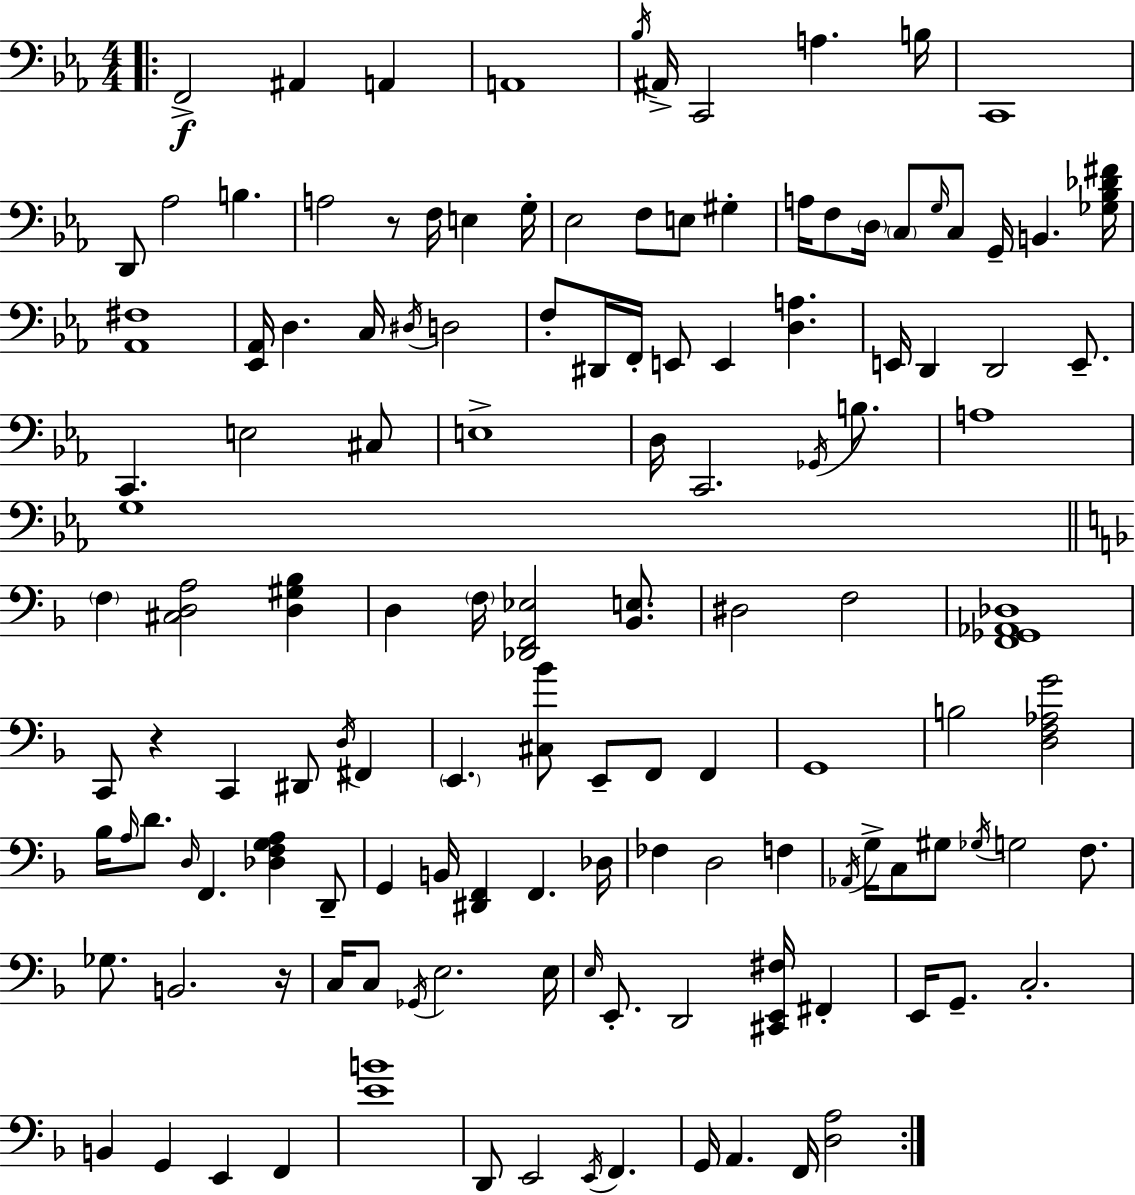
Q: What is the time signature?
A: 4/4